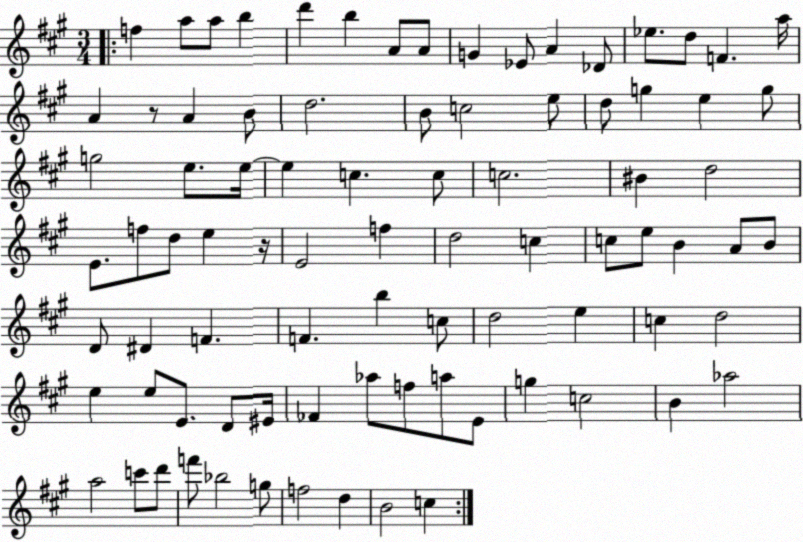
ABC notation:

X:1
T:
M:3/4
L:1/8
K:A
|: =f2 a a b2 | d'2 b2 A A | =G2 _E A2 _D | _e3/2 d =F3 a/2 |
A2 z A2 B | d6 | B =c4 e | d =g2 e2 =g |
=g4 e3/2 e/2- | e2 =c3 =c | =c6 | ^B2 d4 |
E3/2 =f d e2 z/2 | E4 =f2 | d4 =c2 | =c e B2 A B |
D ^D2 =F3 | =F3 b2 =c | d4 e2 | =c2 d4 |
e2 e E3/2 D ^E/2 | _F2 _a =f =a E | =g2 =c4 | B2 _a4 |
a4 =c' d' | =f' _b4 =g | =f4 d2 | B4 =c2 :|